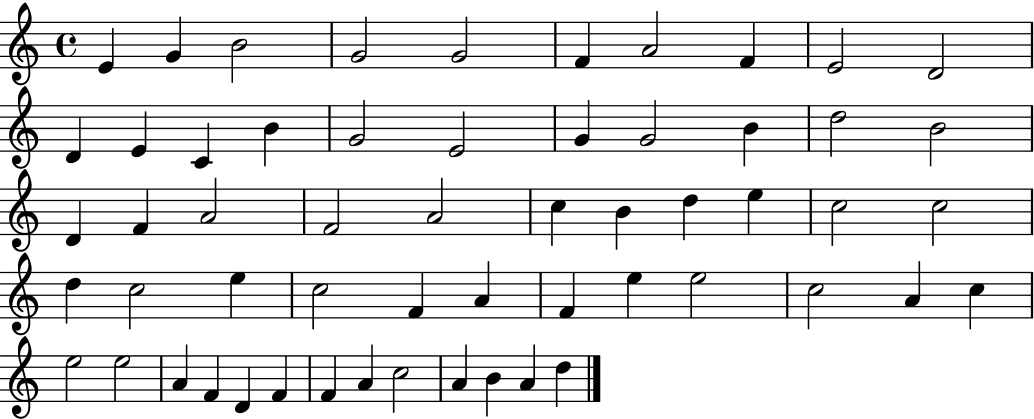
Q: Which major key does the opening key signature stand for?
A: C major